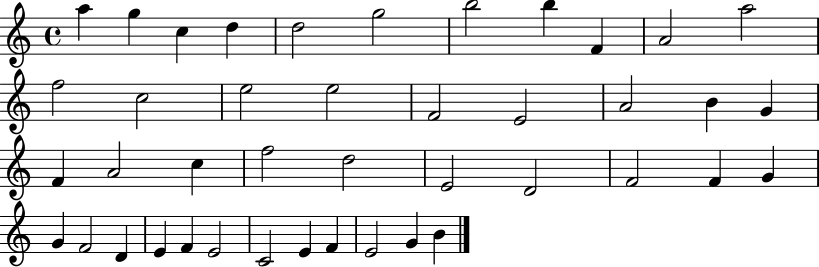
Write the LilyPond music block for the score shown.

{
  \clef treble
  \time 4/4
  \defaultTimeSignature
  \key c \major
  a''4 g''4 c''4 d''4 | d''2 g''2 | b''2 b''4 f'4 | a'2 a''2 | \break f''2 c''2 | e''2 e''2 | f'2 e'2 | a'2 b'4 g'4 | \break f'4 a'2 c''4 | f''2 d''2 | e'2 d'2 | f'2 f'4 g'4 | \break g'4 f'2 d'4 | e'4 f'4 e'2 | c'2 e'4 f'4 | e'2 g'4 b'4 | \break \bar "|."
}